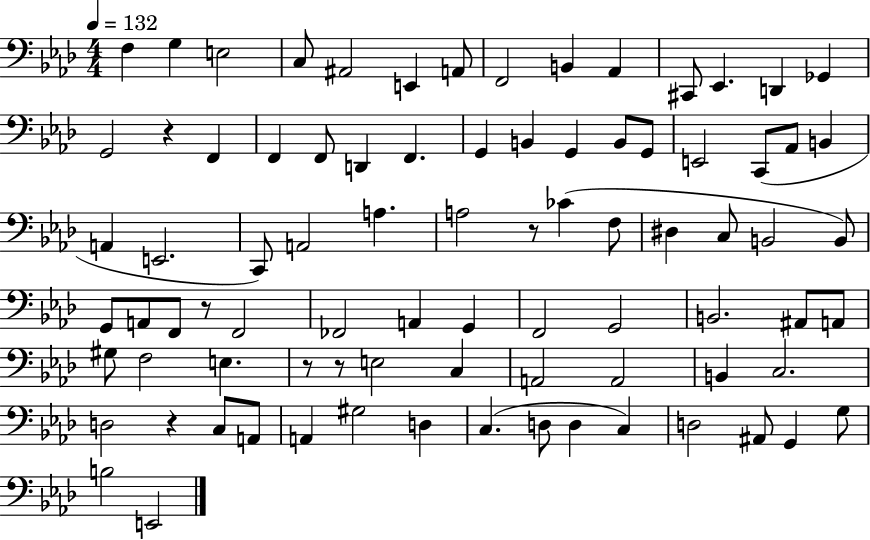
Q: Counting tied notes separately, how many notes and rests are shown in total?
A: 84